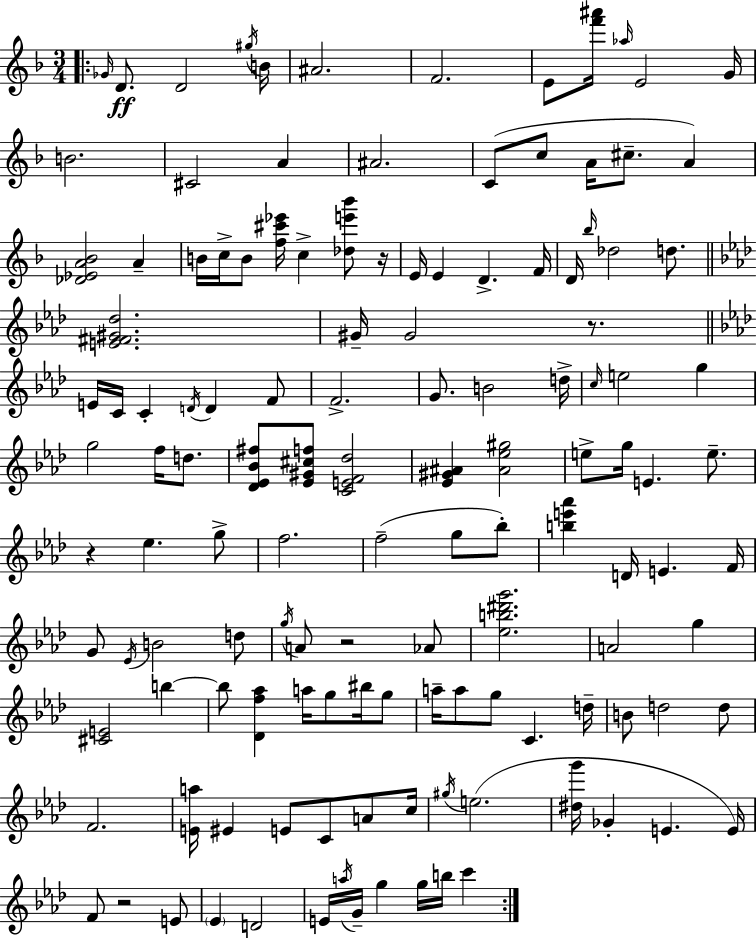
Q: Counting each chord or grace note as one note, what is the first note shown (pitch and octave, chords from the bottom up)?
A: Gb4